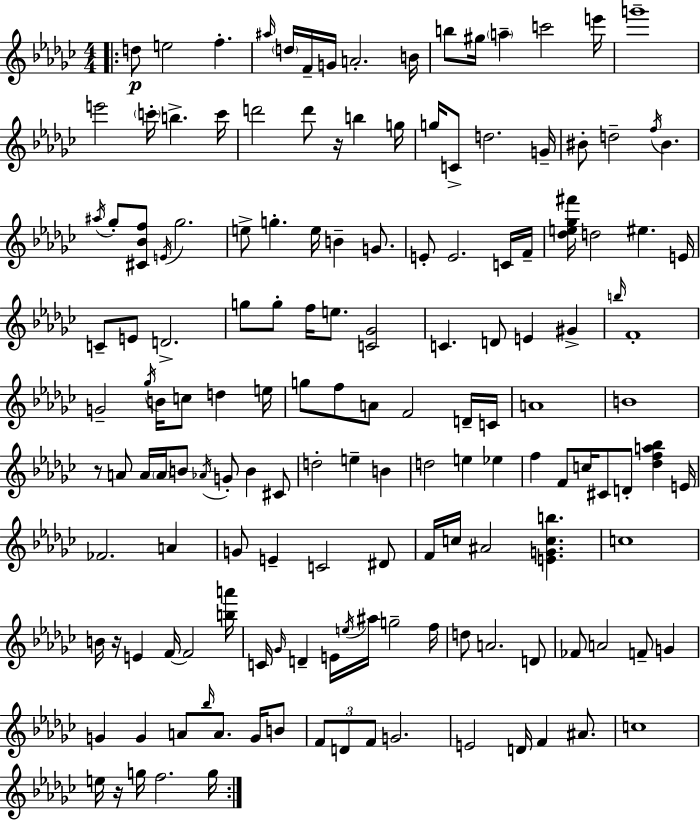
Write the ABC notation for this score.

X:1
T:
M:4/4
L:1/8
K:Ebm
|: !p!=d =e4 .f3 | {^a/2} =d/2 !tenuto!F/2 =G/2 .=A6 =B/2 | =b ^g/2 !tenuto!=a2 =c'4 =e'/2 | !tenuto!=g'8 |
=e'4 .=c'/2 !accent!=b3 =c'/2 | =d'4 =d' z/2 =b2 =g/2 | =g/2 !accent!=C =d6 !tenuto!=G/2 | .^B !tenuto!=d4 {/f/2} ^B3 |
{/^a/2} .g [^CBf] {/=E/2} g6 | !accent!=e .=g3 =e/2 !tenuto!=B2 =G3/2 | .=E =E6 =C/2 !tenuto!F/2 | [d=eg^f']/2 =d4 ^e3 =E/2 |
!tenuto!=C =E !accent!=D6 | =g .=g f/2 =e3/2 [=C_G]4 | =C3 =D =E2 !accent!^G2 | {=b/2} .F8 |
!tenuto!=G4 {/_g/2} =B/2 =c =d2 =e/2 | =g f =A F4 !tenuto!=D/2 =C/2 | =A8 | =B8 |
z =A =A/2 =A/2 =B {/_A/2} .=G =B2 ^C | .=d4 !tenuto!=e2 =B2 | =d4 =e2 _e2 | f2 F =c/2 ^C .=D [_df=ab]2 =E/2 |
_F6 =A2 | =G !tenuto!=E2 =C4 ^D | F/2 =c/2 ^A4 [=E=G=c=b]3 | =c8 |
=B/2 z/2 =E2 F/2- F4 [=b=a']/2 | =C/2 {G/2} !tenuto!=D2 =E/2 {/=e/2} ^a/2 !tenuto!=g4 f/2 | =d =A6 =D | _F =A4 !tenuto!=F =G2 |
=G2 =G2 =A {b/2} =A3/2 =G/2 =B | (3F =D F =G6 | =E4 =D/2 F2 ^A3/2 | =c8 |
=e/2 z/2 =g/2 f6 =g/2 :|